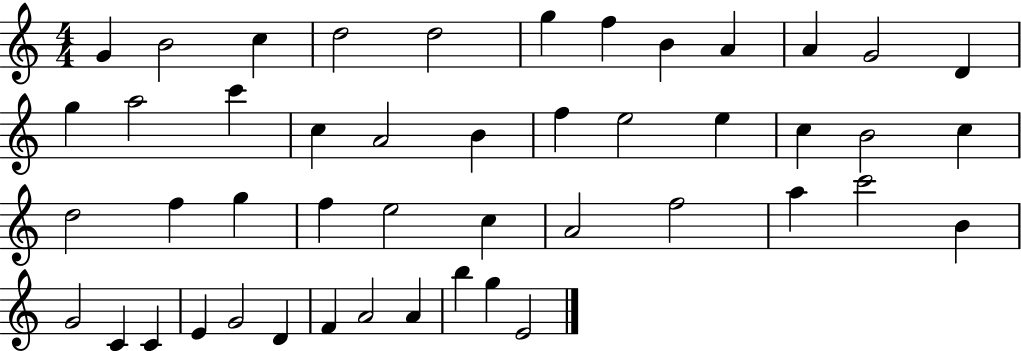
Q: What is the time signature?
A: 4/4